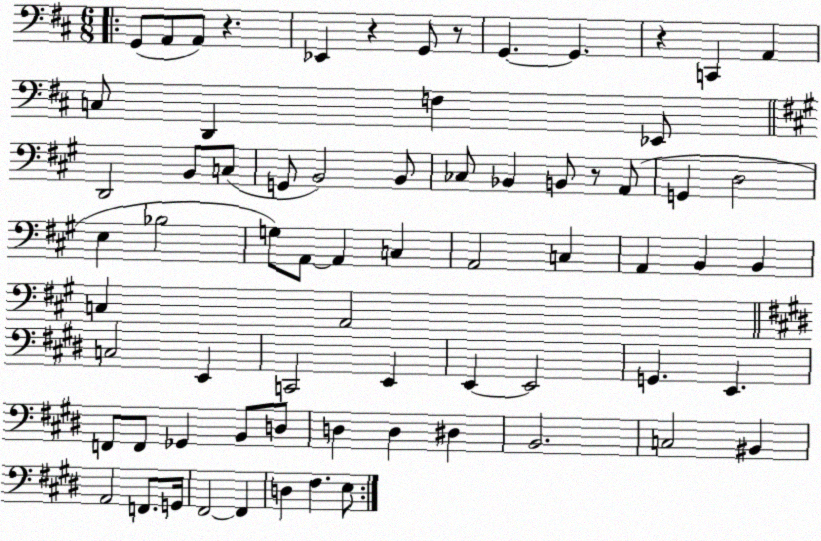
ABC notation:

X:1
T:
M:6/8
L:1/8
K:D clef=bass
|: (G,, A,, A,,) z3 | _E,,2 z2 G,, z | G,,3- G,,3 | z2 =C,,2 A,,2 |
=C, D,,2 =F,2 _E,, ||
K:A clef=bass
D,,4 B,, (=C, | =G,, B,,4) B,, | _C, _B,,2 =B,, z (A,, | =G,,2 D,4 |
E,2 _B,4 | =G,) A,,- A,,2 =C,2 | A,,4 =C,2 | A,,2 B,,2 B,,2 |
=C,2 A,,4 ||
K:E clef=bass
=C,4 E,,2 | =C,,4 E,,2 | E,,2- E,,4 | =G,,3 E,,3 |
=F,, =F,, _G,,2 B,, =D, | =D,2 =D,2 ^D,2 | B,,6 | =C,4 ^B,,2 |
A,,4 =F,,3/2 =G,,/2 | F,,4- F,,2 | =D,2 F,3 E, :|